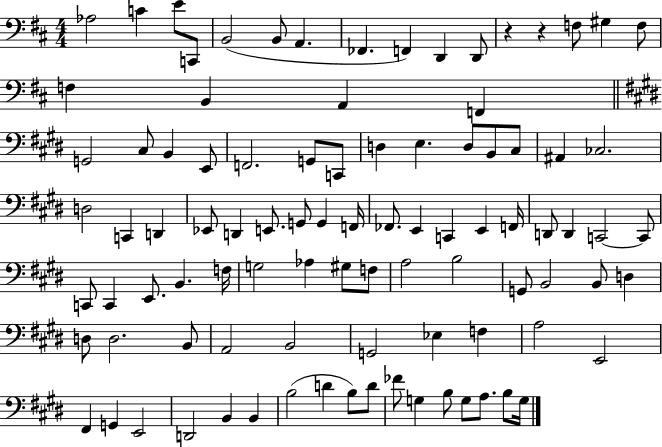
Ab3/h C4/q E4/e C2/e B2/h B2/e A2/q. Fb2/q. F2/q D2/q D2/e R/q R/q F3/e G#3/q F3/e F3/q B2/q A2/q F2/q G2/h C#3/e B2/q E2/e F2/h. G2/e C2/e D3/q E3/q. D3/e B2/e C#3/e A#2/q Cb3/h. D3/h C2/q D2/q Eb2/e D2/q E2/e. G2/e G2/q F2/s Fb2/e. E2/q C2/q E2/q F2/s D2/e D2/q C2/h C2/e C2/e C2/q E2/e. B2/q. F3/s G3/h Ab3/q G#3/e F3/e A3/h B3/h G2/e B2/h B2/e D3/q D3/e D3/h. B2/e A2/h B2/h G2/h Eb3/q F3/q A3/h E2/h F#2/q G2/q E2/h D2/h B2/q B2/q B3/h D4/q B3/e D4/e Fb4/e G3/q B3/e G3/e A3/e. B3/e G3/s